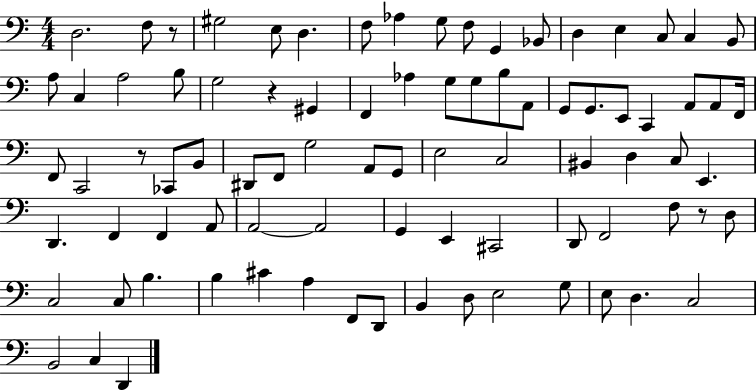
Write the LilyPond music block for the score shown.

{
  \clef bass
  \numericTimeSignature
  \time 4/4
  \key c \major
  d2. f8 r8 | gis2 e8 d4. | f8 aes4 g8 f8 g,4 bes,8 | d4 e4 c8 c4 b,8 | \break a8 c4 a2 b8 | g2 r4 gis,4 | f,4 aes4 g8 g8 b8 a,8 | g,8 g,8. e,8 c,4 a,8 a,8 f,16 | \break f,8 c,2 r8 ces,8 b,8 | dis,8 f,8 g2 a,8 g,8 | e2 c2 | bis,4 d4 c8 e,4. | \break d,4. f,4 f,4 a,8 | a,2~ a,2 | g,4 e,4 cis,2 | d,8 f,2 f8 r8 d8 | \break c2 c8 b4. | b4 cis'4 a4 f,8 d,8 | b,4 d8 e2 g8 | e8 d4. c2 | \break b,2 c4 d,4 | \bar "|."
}